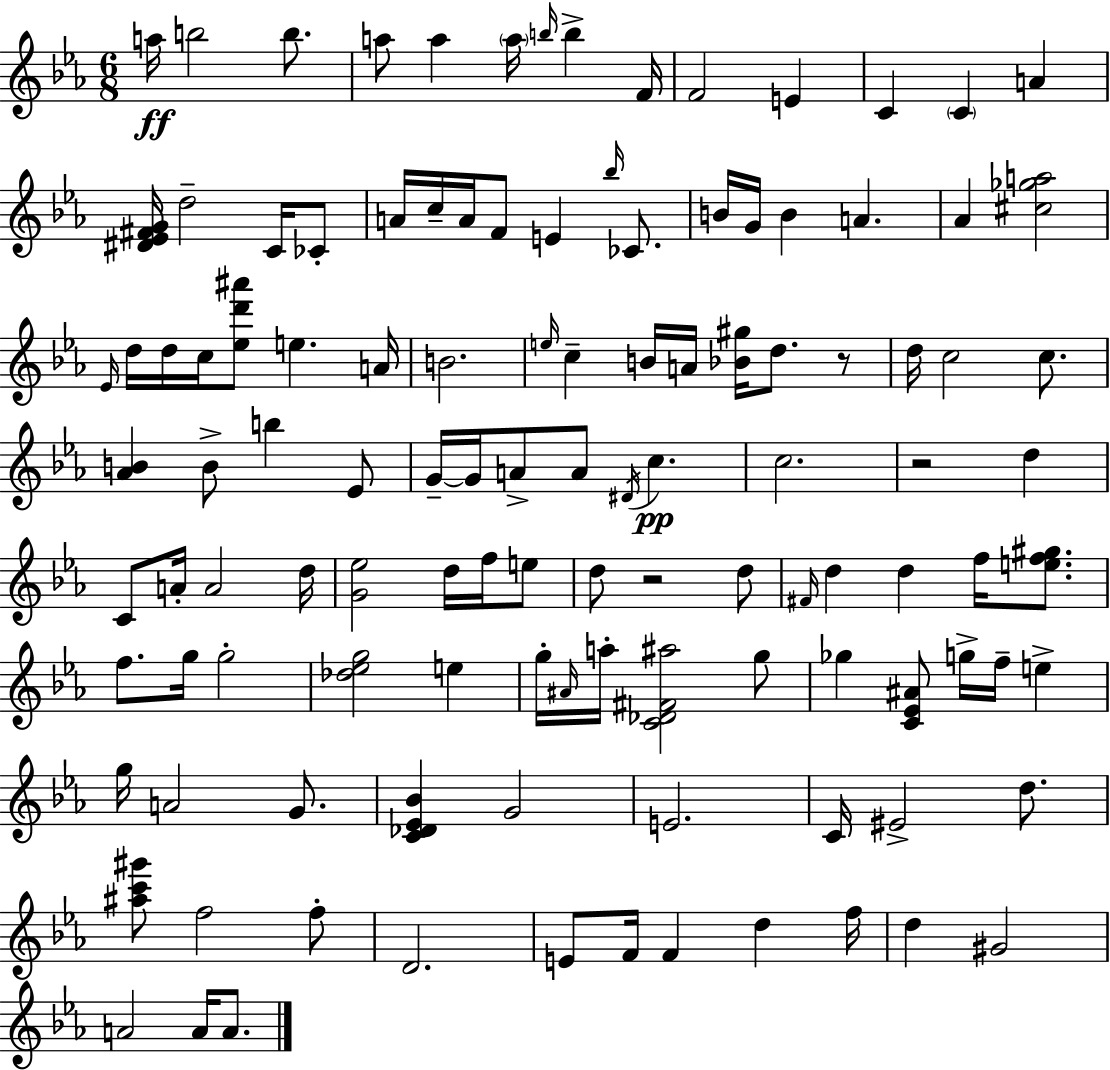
X:1
T:
M:6/8
L:1/8
K:Eb
!ff!=a/2 =b4 =b3/2 | =a =a2 =a/2 {=b/2} !accent!=b2 F/2 | F4 =E2 | C2 C2 =A2 |
[^DE^FG]/2 !tenuto!=d4 C/2 ._C | =A/2 !tenuto!c/2 =A/2 F =E2 {b/2} _C3/2 | =B/2 G/2 =B2 =A3 | A2 [^c_g=a]4 |
{E/2} d/2 d/2 c/2 [ed'^a'] =e3 =A/2 | =B6 | {=e/2} !tenuto!c2 =B/2 =A/2 [_B^g]/2 d3/2 z | d/2 c4 c3/2 |
[A=B]2 !accent!=B =b2 E | !tenuto!G/2- G/2 !accent!=A =A {/^D/2} !pp!c3 | c6 | z4 d2 |
C .=A/2 =A4 d/2 | [Ge]4 d/2 f/2 =e | d z4 d | {^F/2} d2 d2 =f/2 [=e=f^g]3/2 |
f3/2 g/2 .g4 | [_deg]4 =e2 | .g/2 {^A/2} .=a/2 [C_D^F^a]4 g | _g2 [CE^A] !accent!=g/2 !tenuto!f/2 !accent!=e2 |
g/2 =A4 G3/2 | [C_DEB]2 G4 | =E6 | C/2 !accent!^E4 d3/2 |
[^ac'^g'] f4 .f | D6 | =E F/2 F2 d2 f/2 | d2 ^G4 |
=A4 =A/2 =A3/2 |]